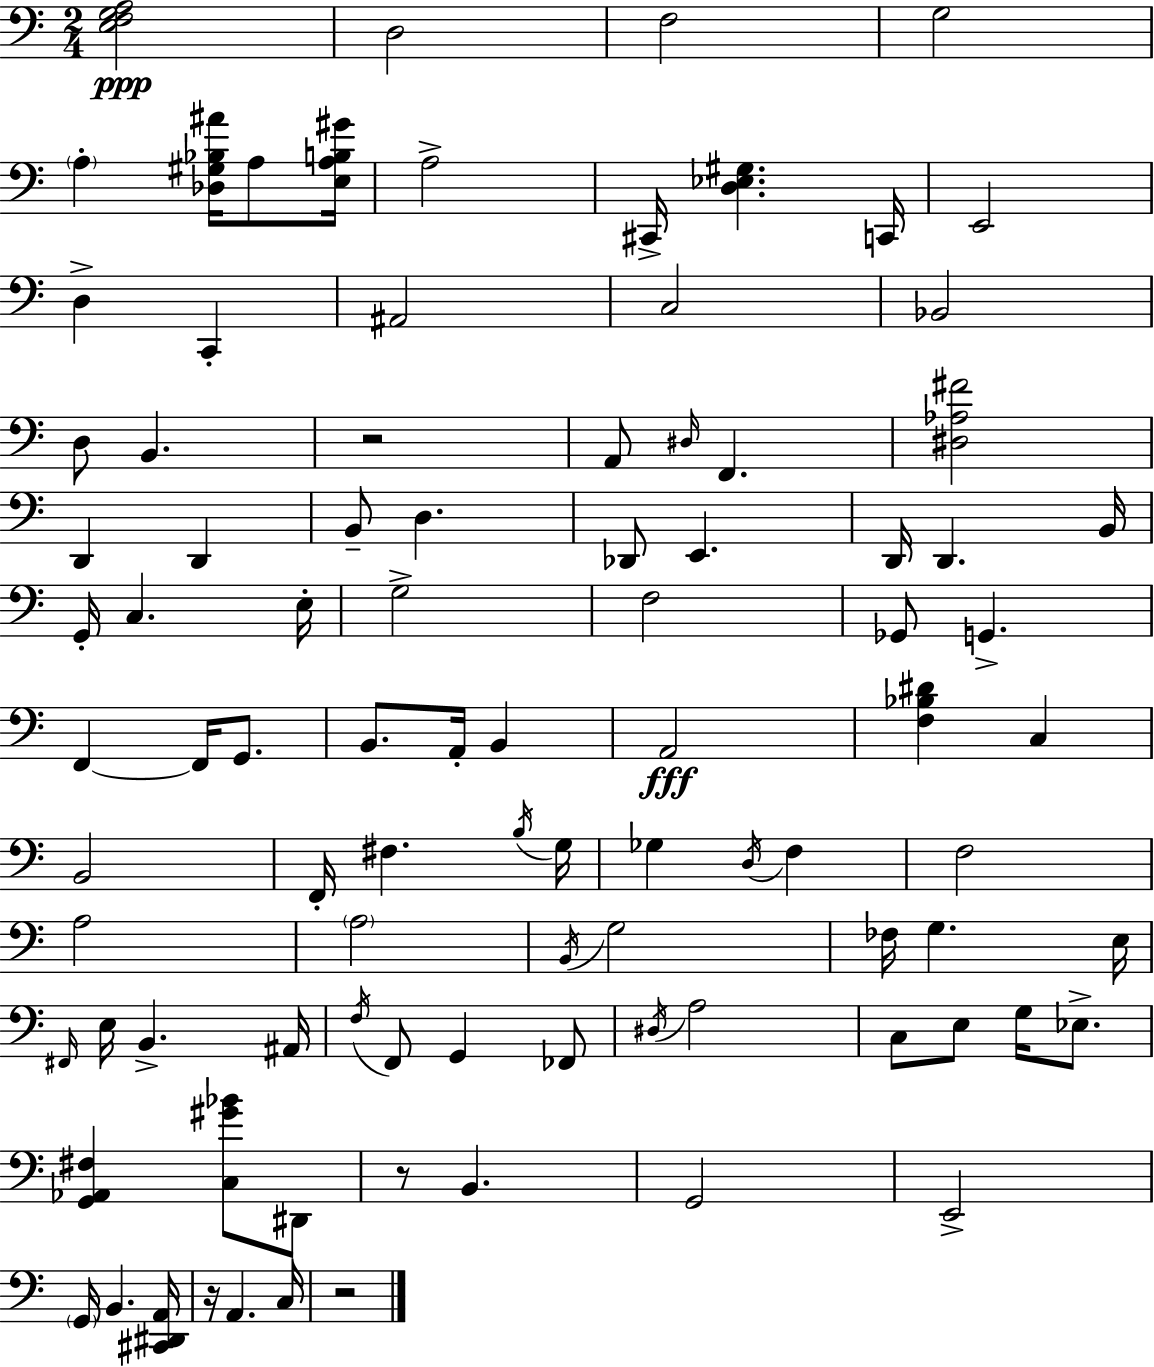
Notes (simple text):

[E3,F3,G3,A3]/h D3/h F3/h G3/h A3/q [Db3,G#3,Bb3,A#4]/s A3/e [E3,A3,B3,G#4]/s A3/h C#2/s [D3,Eb3,G#3]/q. C2/s E2/h D3/q C2/q A#2/h C3/h Bb2/h D3/e B2/q. R/h A2/e {D#3/s} F2/q. [D#3,Ab3,F#4]/h D2/q D2/q B2/e D3/q. Db2/e E2/q. D2/s D2/q. B2/s G2/s C3/q. E3/s G3/h F3/h Gb2/e G2/q. F2/q F2/s G2/e. B2/e. A2/s B2/q A2/h [F3,Bb3,D#4]/q C3/q B2/h F2/s F#3/q. {B3/s} G3/s Gb3/q {D3/s} F3/q F3/h A3/h A3/h {B2/s} G3/h Fb3/s G3/q. E3/s {F#2/s} E3/s B2/q. A#2/s {F3/s} F2/e G2/q Fb2/e {D#3/s} A3/h C3/e E3/e G3/s Eb3/e. [G2,Ab2,F#3]/q [C3,G#4,Bb4]/e D#2/e R/e B2/q. G2/h E2/h G2/s B2/q. [C#2,D#2,A2]/s R/s A2/q. C3/s R/h